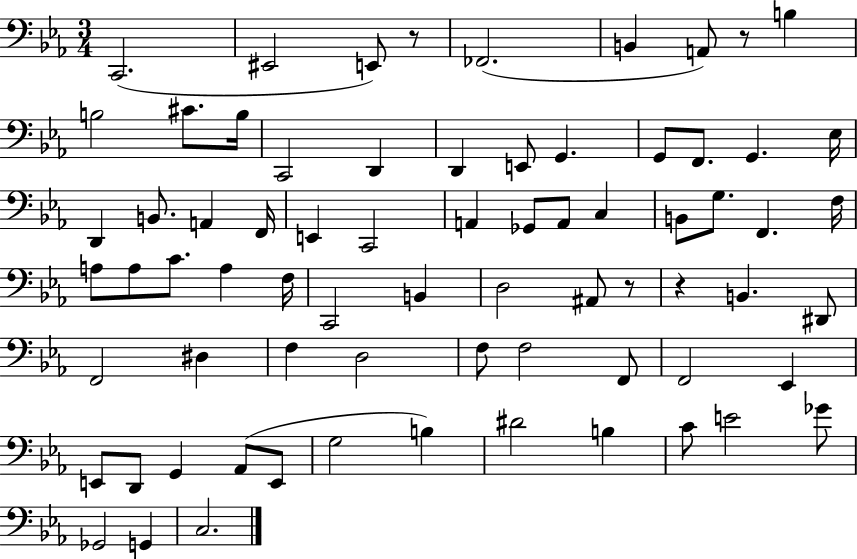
X:1
T:
M:3/4
L:1/8
K:Eb clef=bass
(C,,6 | ^E,,4 =E,,) z | (_F,,6 | =B,,2 =A,,) z =B,2 |
=B,4 ^C3/2 =B,/2 | C,,4 D,,2 | D,,2 =E,, G,,3 | G,, F,,3/2 G,,3 E,/2 |
D,,2 =B,,3/2 =A,,2 F,,/2 | =E,,2 C,,4 | =A,,2 _G,, =A,, C,2 | =B,, G,3/2 F,,3 F,/2 |
=A, =A, C3/2 =A,2 F,/2 | C,,4 =B,,2 | D,4 ^A,, z | z2 =B,,3 ^D,, |
F,,4 ^D,2 | F,2 D,4 | F, F,4 F,, | F,,4 E,,2 |
=E,, D,, G,,2 (A,, =E,, | G,4 =B,2) | ^D4 =B,2 | C =E4 _G |
_G,,4 =G,,2 | C,6 |]